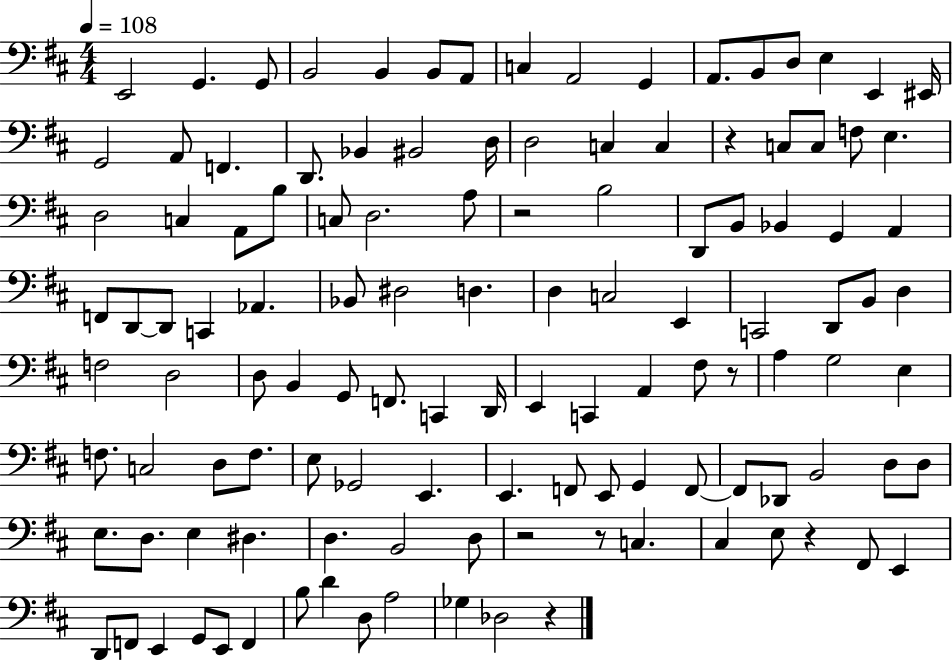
{
  \clef bass
  \numericTimeSignature
  \time 4/4
  \key d \major
  \tempo 4 = 108
  e,2 g,4. g,8 | b,2 b,4 b,8 a,8 | c4 a,2 g,4 | a,8. b,8 d8 e4 e,4 eis,16 | \break g,2 a,8 f,4. | d,8. bes,4 bis,2 d16 | d2 c4 c4 | r4 c8 c8 f8 e4. | \break d2 c4 a,8 b8 | c8 d2. a8 | r2 b2 | d,8 b,8 bes,4 g,4 a,4 | \break f,8 d,8~ d,8 c,4 aes,4. | bes,8 dis2 d4. | d4 c2 e,4 | c,2 d,8 b,8 d4 | \break f2 d2 | d8 b,4 g,8 f,8. c,4 d,16 | e,4 c,4 a,4 fis8 r8 | a4 g2 e4 | \break f8. c2 d8 f8. | e8 ges,2 e,4. | e,4. f,8 e,8 g,4 f,8~ | f,8 des,8 b,2 d8 d8 | \break e8. d8. e4 dis4. | d4. b,2 d8 | r2 r8 c4. | cis4 e8 r4 fis,8 e,4 | \break d,8 f,8 e,4 g,8 e,8 f,4 | b8 d'4 d8 a2 | ges4 des2 r4 | \bar "|."
}